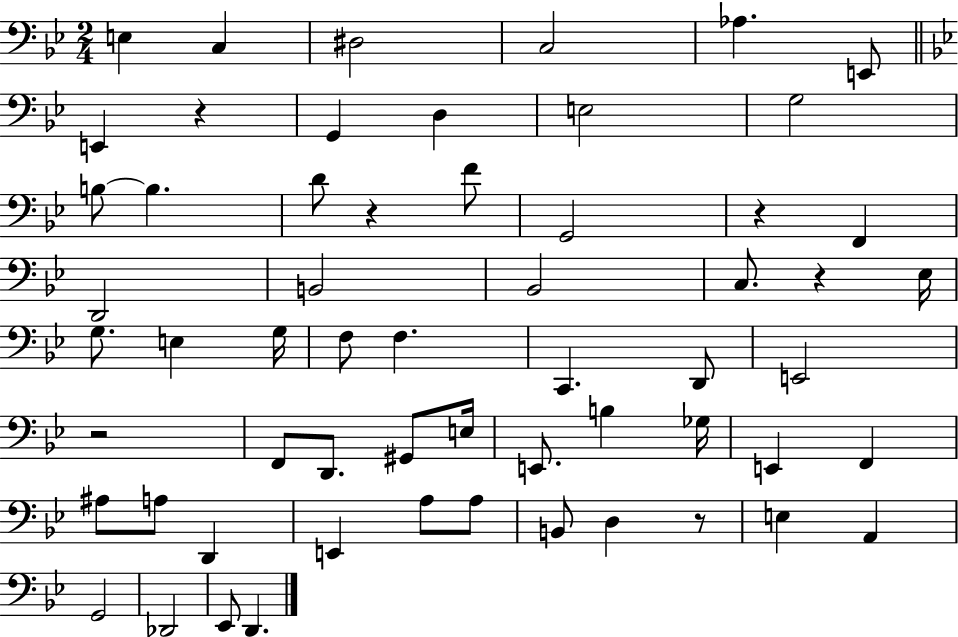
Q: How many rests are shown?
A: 6